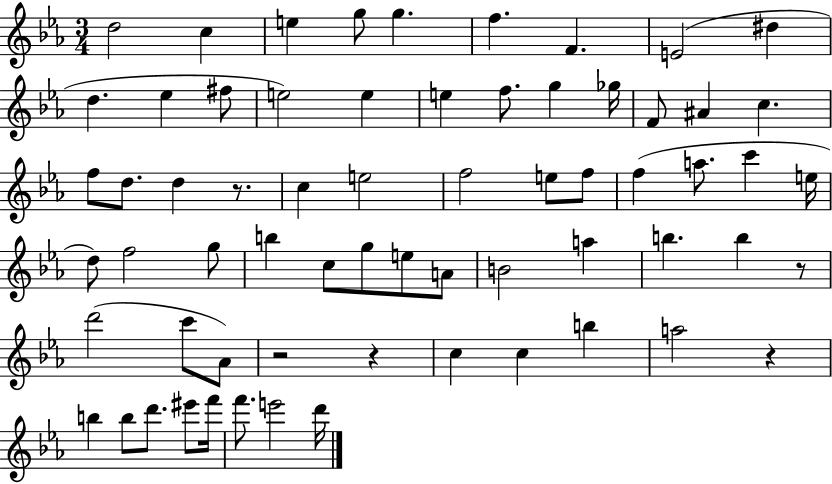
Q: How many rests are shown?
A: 5